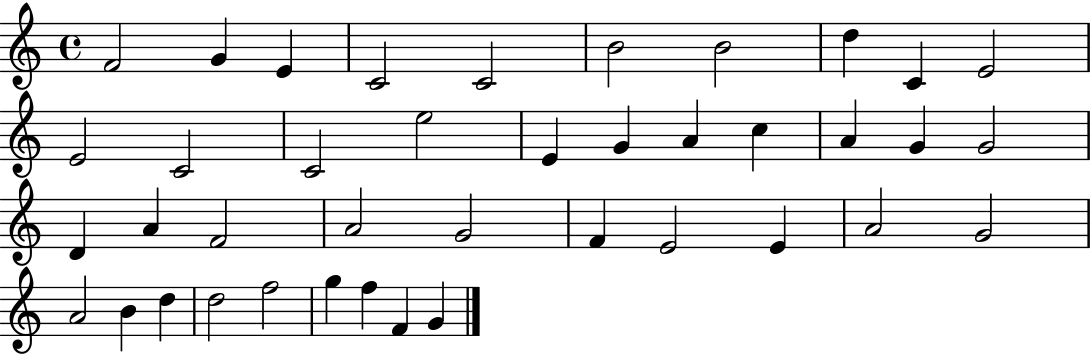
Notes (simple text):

F4/h G4/q E4/q C4/h C4/h B4/h B4/h D5/q C4/q E4/h E4/h C4/h C4/h E5/h E4/q G4/q A4/q C5/q A4/q G4/q G4/h D4/q A4/q F4/h A4/h G4/h F4/q E4/h E4/q A4/h G4/h A4/h B4/q D5/q D5/h F5/h G5/q F5/q F4/q G4/q